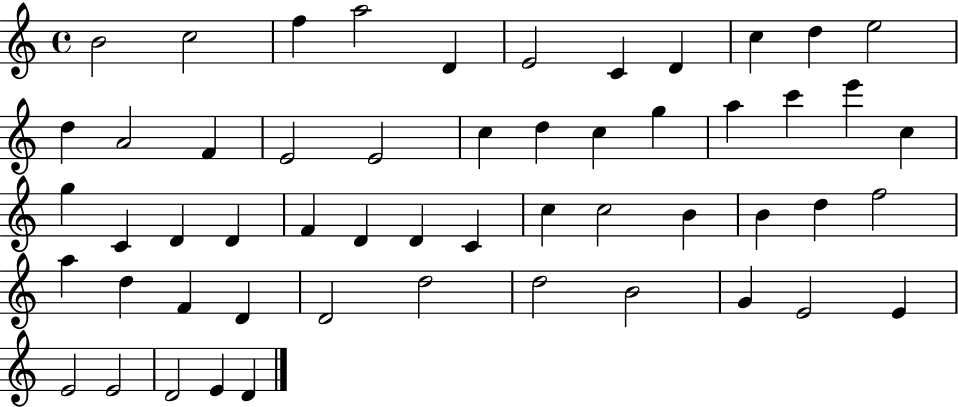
B4/h C5/h F5/q A5/h D4/q E4/h C4/q D4/q C5/q D5/q E5/h D5/q A4/h F4/q E4/h E4/h C5/q D5/q C5/q G5/q A5/q C6/q E6/q C5/q G5/q C4/q D4/q D4/q F4/q D4/q D4/q C4/q C5/q C5/h B4/q B4/q D5/q F5/h A5/q D5/q F4/q D4/q D4/h D5/h D5/h B4/h G4/q E4/h E4/q E4/h E4/h D4/h E4/q D4/q